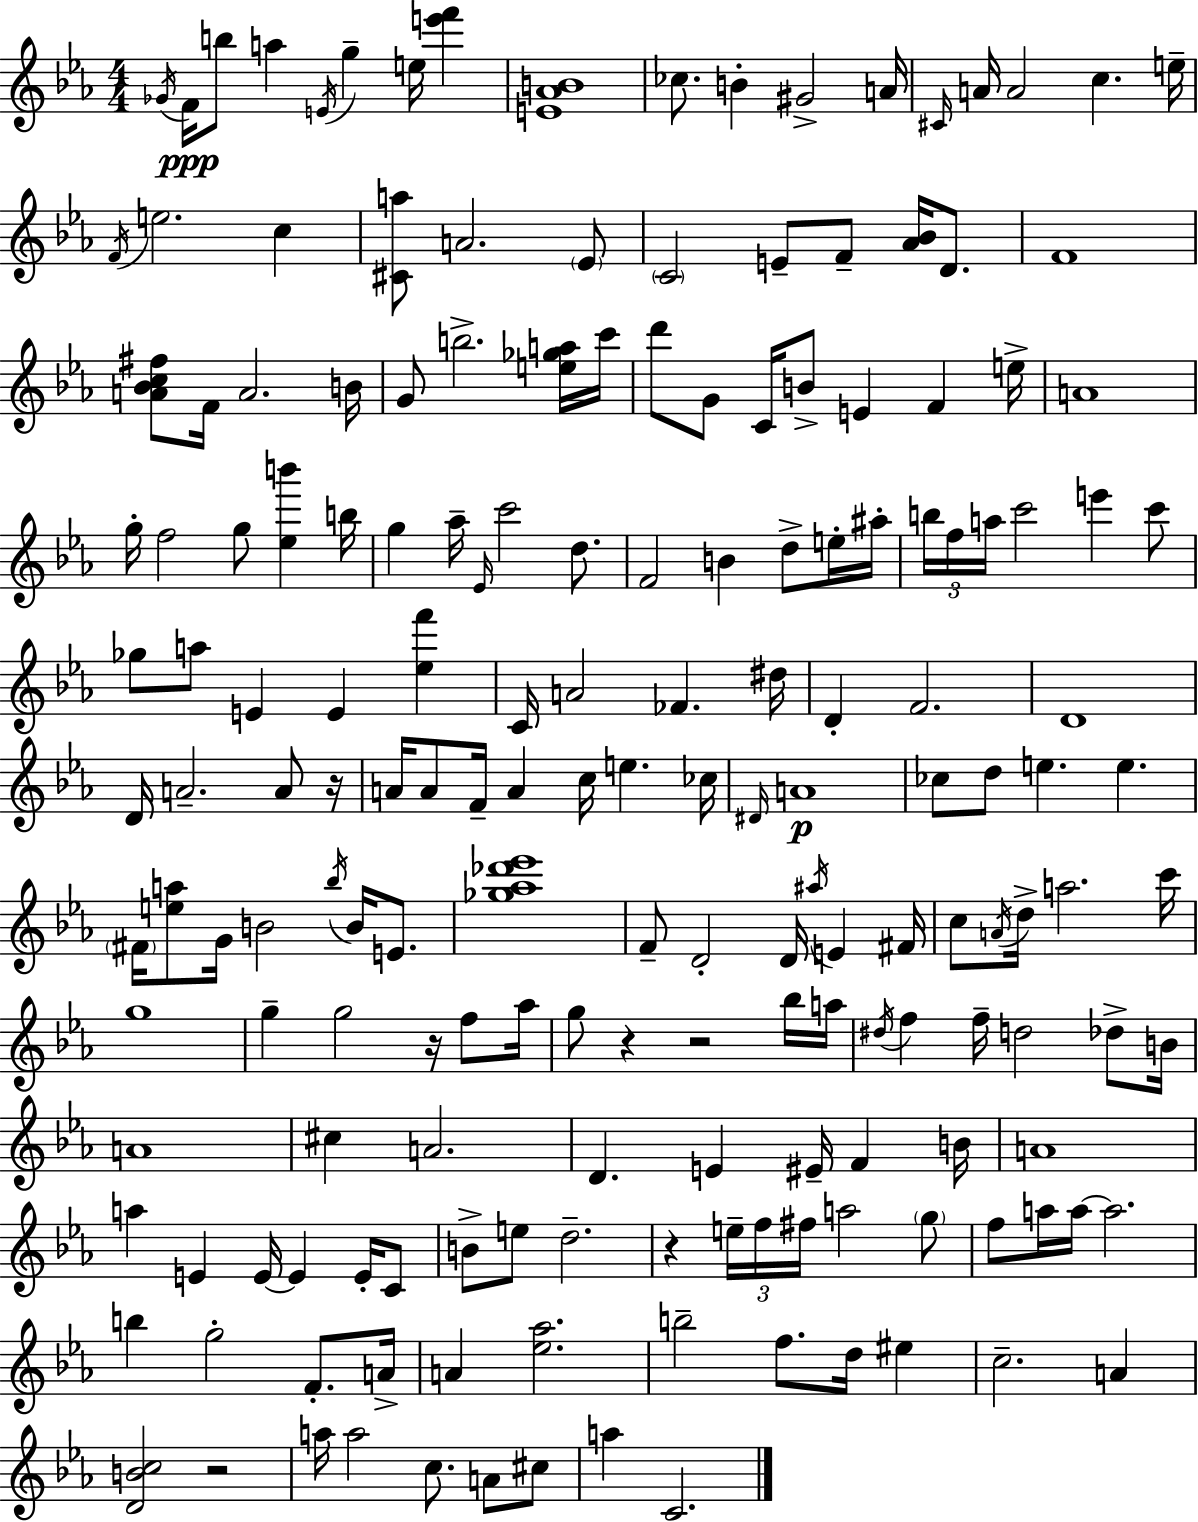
{Gb4/s} F4/s B5/e A5/q {E4/s} G5/q E5/s [E6,F6]/q [E4,Ab4,B4]/w Cb5/e. B4/q G#4/h A4/s {C#4/s} A4/s A4/h C5/q. E5/s {F4/s} E5/h. C5/q [C#4,A5]/e A4/h. Eb4/e C4/h E4/e F4/e [Ab4,Bb4]/s D4/e. F4/w [A4,Bb4,C5,F#5]/e F4/s A4/h. B4/s G4/e B5/h. [E5,Gb5,A5]/s C6/s D6/e G4/e C4/s B4/e E4/q F4/q E5/s A4/w G5/s F5/h G5/e [Eb5,B6]/q B5/s G5/q Ab5/s {Eb4/s} C6/h D5/e. F4/h B4/q D5/e E5/s A#5/s 3(B5/s F5/s A5/s) C6/h E6/q C6/e Gb5/e A5/e E4/q E4/q [Eb5,F6]/q C4/s A4/h Fb4/q. D#5/s D4/q F4/h. D4/w D4/s A4/h. A4/e R/s A4/s A4/e F4/s A4/q C5/s E5/q. Cb5/s {D#4/s} A4/w Cb5/e D5/e E5/q. E5/q. F#4/s [E5,A5]/e G4/s B4/h {Bb5/s} B4/s E4/e. [Gb5,Ab5,Db6,Eb6]/w F4/e D4/h D4/s {A#5/s} E4/q F#4/s C5/e {A4/s} D5/s A5/h. C6/s G5/w G5/q G5/h R/s F5/e Ab5/s G5/e R/q R/h Bb5/s A5/s {D#5/s} F5/q F5/s D5/h Db5/e B4/s A4/w C#5/q A4/h. D4/q. E4/q E#4/s F4/q B4/s A4/w A5/q E4/q E4/s E4/q E4/s C4/e B4/e E5/e D5/h. R/q 3(E5/s F5/s F#5/s) A5/h G5/e F5/e A5/s A5/s A5/h. B5/q G5/h F4/e. A4/s A4/q [Eb5,Ab5]/h. B5/h F5/e. D5/s E#5/q C5/h. A4/q [D4,B4,C5]/h R/h A5/s A5/h C5/e. A4/e C#5/e A5/q C4/h.